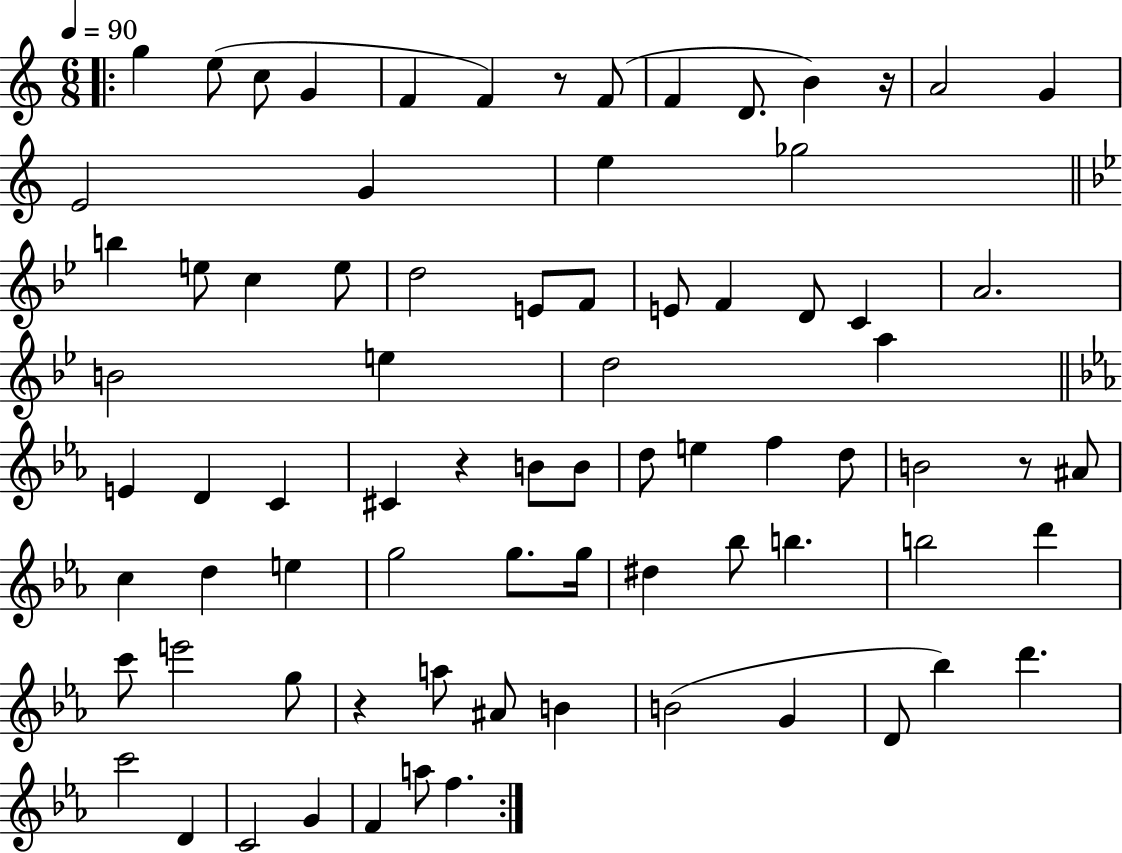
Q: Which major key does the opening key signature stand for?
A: C major